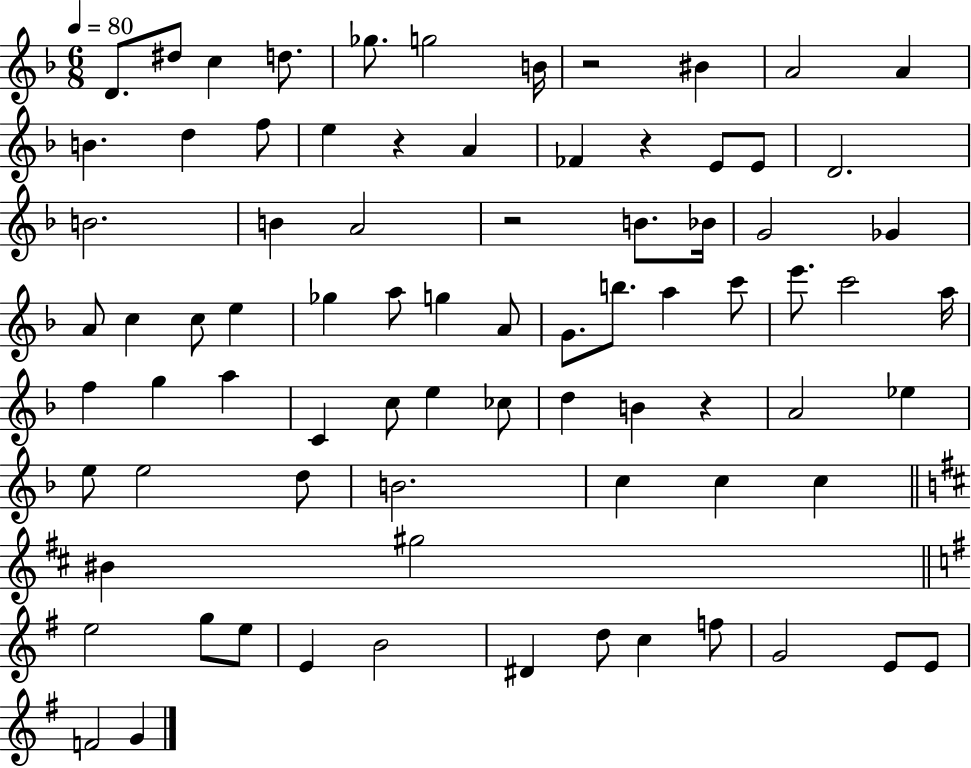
D4/e. D#5/e C5/q D5/e. Gb5/e. G5/h B4/s R/h B#4/q A4/h A4/q B4/q. D5/q F5/e E5/q R/q A4/q Fb4/q R/q E4/e E4/e D4/h. B4/h. B4/q A4/h R/h B4/e. Bb4/s G4/h Gb4/q A4/e C5/q C5/e E5/q Gb5/q A5/e G5/q A4/e G4/e. B5/e. A5/q C6/e E6/e. C6/h A5/s F5/q G5/q A5/q C4/q C5/e E5/q Cb5/e D5/q B4/q R/q A4/h Eb5/q E5/e E5/h D5/e B4/h. C5/q C5/q C5/q B#4/q G#5/h E5/h G5/e E5/e E4/q B4/h D#4/q D5/e C5/q F5/e G4/h E4/e E4/e F4/h G4/q